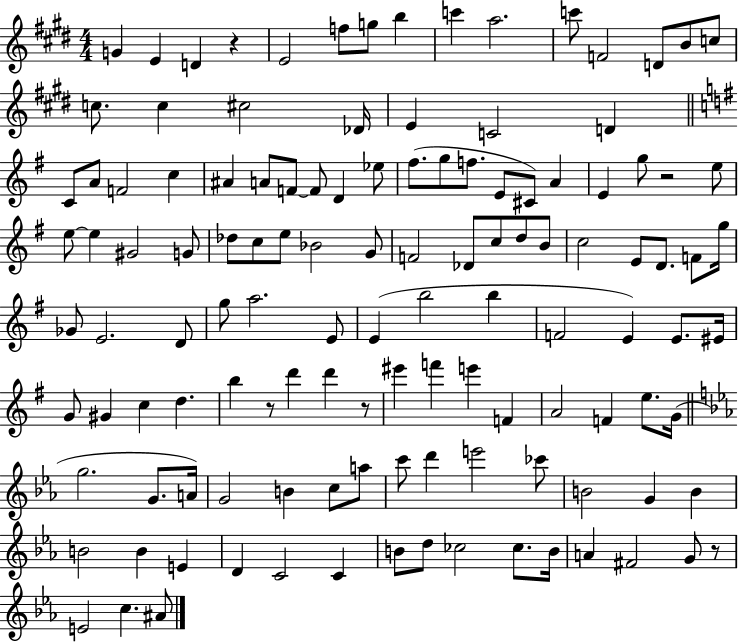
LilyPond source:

{
  \clef treble
  \numericTimeSignature
  \time 4/4
  \key e \major
  g'4 e'4 d'4 r4 | e'2 f''8 g''8 b''4 | c'''4 a''2. | c'''8 f'2 d'8 b'8 c''8 | \break c''8. c''4 cis''2 des'16 | e'4 c'2 d'4 | \bar "||" \break \key g \major c'8 a'8 f'2 c''4 | ais'4 a'8 f'8~ f'8 d'4 ees''8 | fis''8.( g''8 f''8. e'8 cis'8) a'4 | e'4 g''8 r2 e''8 | \break e''8~ e''4 gis'2 g'8 | des''8 c''8 e''8 bes'2 g'8 | f'2 des'8 c''8 d''8 b'8 | c''2 e'8 d'8. f'8 g''16 | \break ges'8 e'2. d'8 | g''8 a''2. e'8 | e'4( b''2 b''4 | f'2 e'4) e'8. eis'16 | \break g'8 gis'4 c''4 d''4. | b''4 r8 d'''4 d'''4 r8 | eis'''4 f'''4 e'''4 f'4 | a'2 f'4 e''8. g'16( | \break \bar "||" \break \key c \minor g''2. g'8. a'16) | g'2 b'4 c''8 a''8 | c'''8 d'''4 e'''2 ces'''8 | b'2 g'4 b'4 | \break b'2 b'4 e'4 | d'4 c'2 c'4 | b'8 d''8 ces''2 ces''8. b'16 | a'4 fis'2 g'8 r8 | \break e'2 c''4. ais'8 | \bar "|."
}